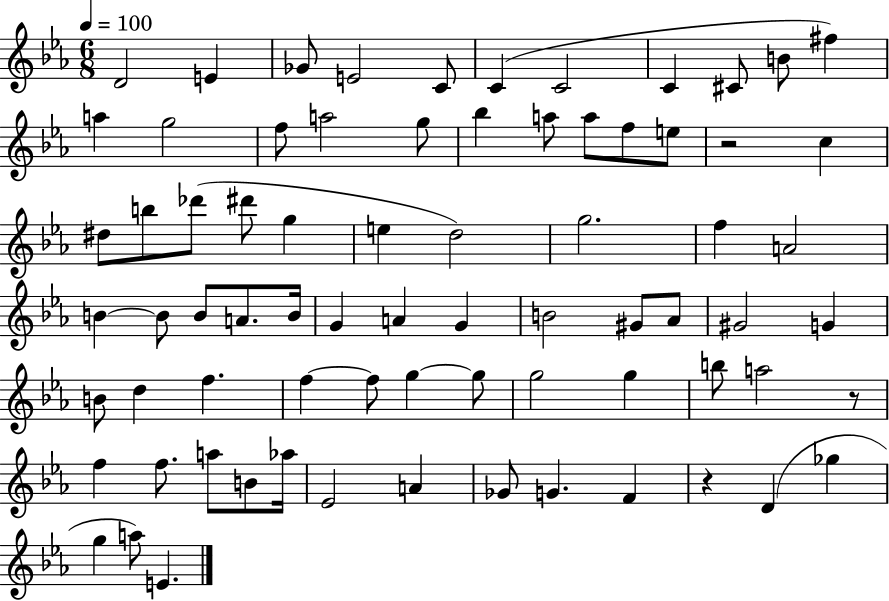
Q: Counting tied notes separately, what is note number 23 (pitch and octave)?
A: D#5